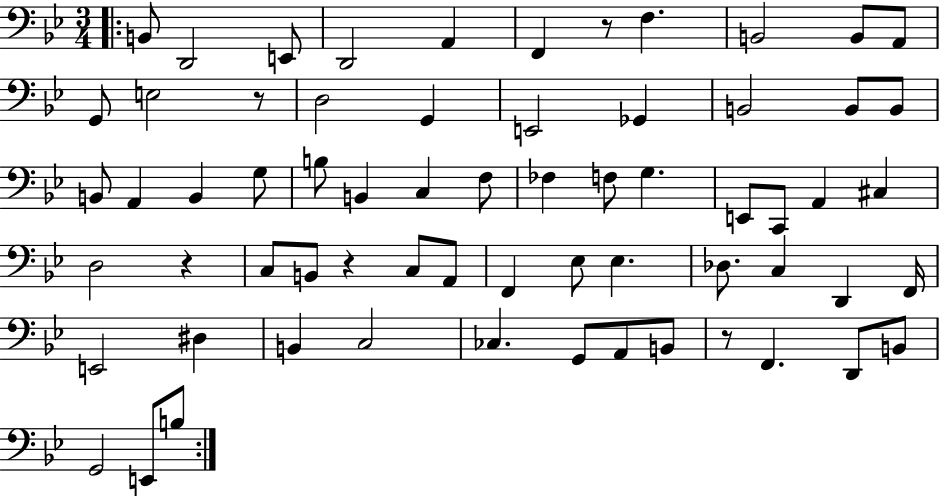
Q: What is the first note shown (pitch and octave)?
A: B2